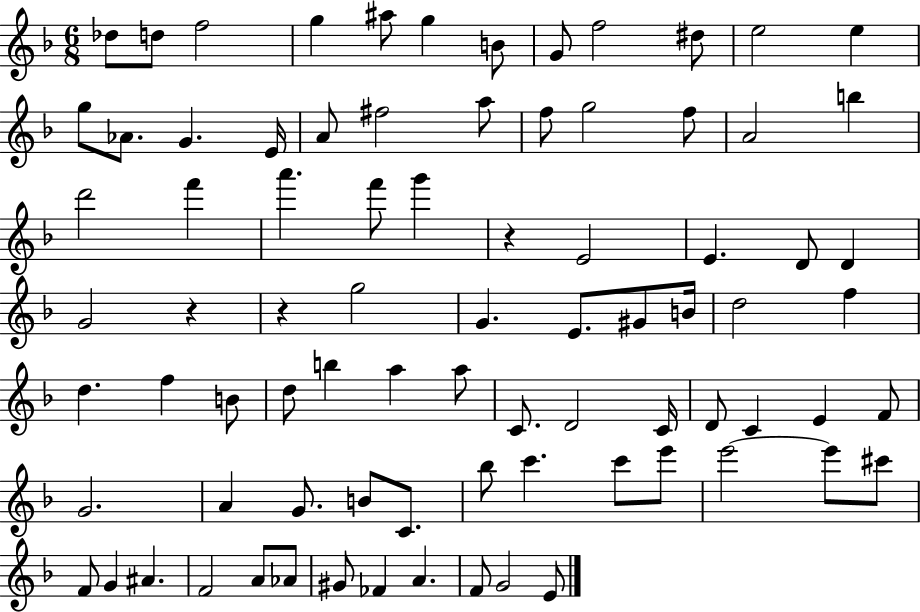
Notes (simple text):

Db5/e D5/e F5/h G5/q A#5/e G5/q B4/e G4/e F5/h D#5/e E5/h E5/q G5/e Ab4/e. G4/q. E4/s A4/e F#5/h A5/e F5/e G5/h F5/e A4/h B5/q D6/h F6/q A6/q. F6/e G6/q R/q E4/h E4/q. D4/e D4/q G4/h R/q R/q G5/h G4/q. E4/e. G#4/e B4/s D5/h F5/q D5/q. F5/q B4/e D5/e B5/q A5/q A5/e C4/e. D4/h C4/s D4/e C4/q E4/q F4/e G4/h. A4/q G4/e. B4/e C4/e. Bb5/e C6/q. C6/e E6/e E6/h E6/e C#6/e F4/e G4/q A#4/q. F4/h A4/e Ab4/e G#4/e Fb4/q A4/q. F4/e G4/h E4/e